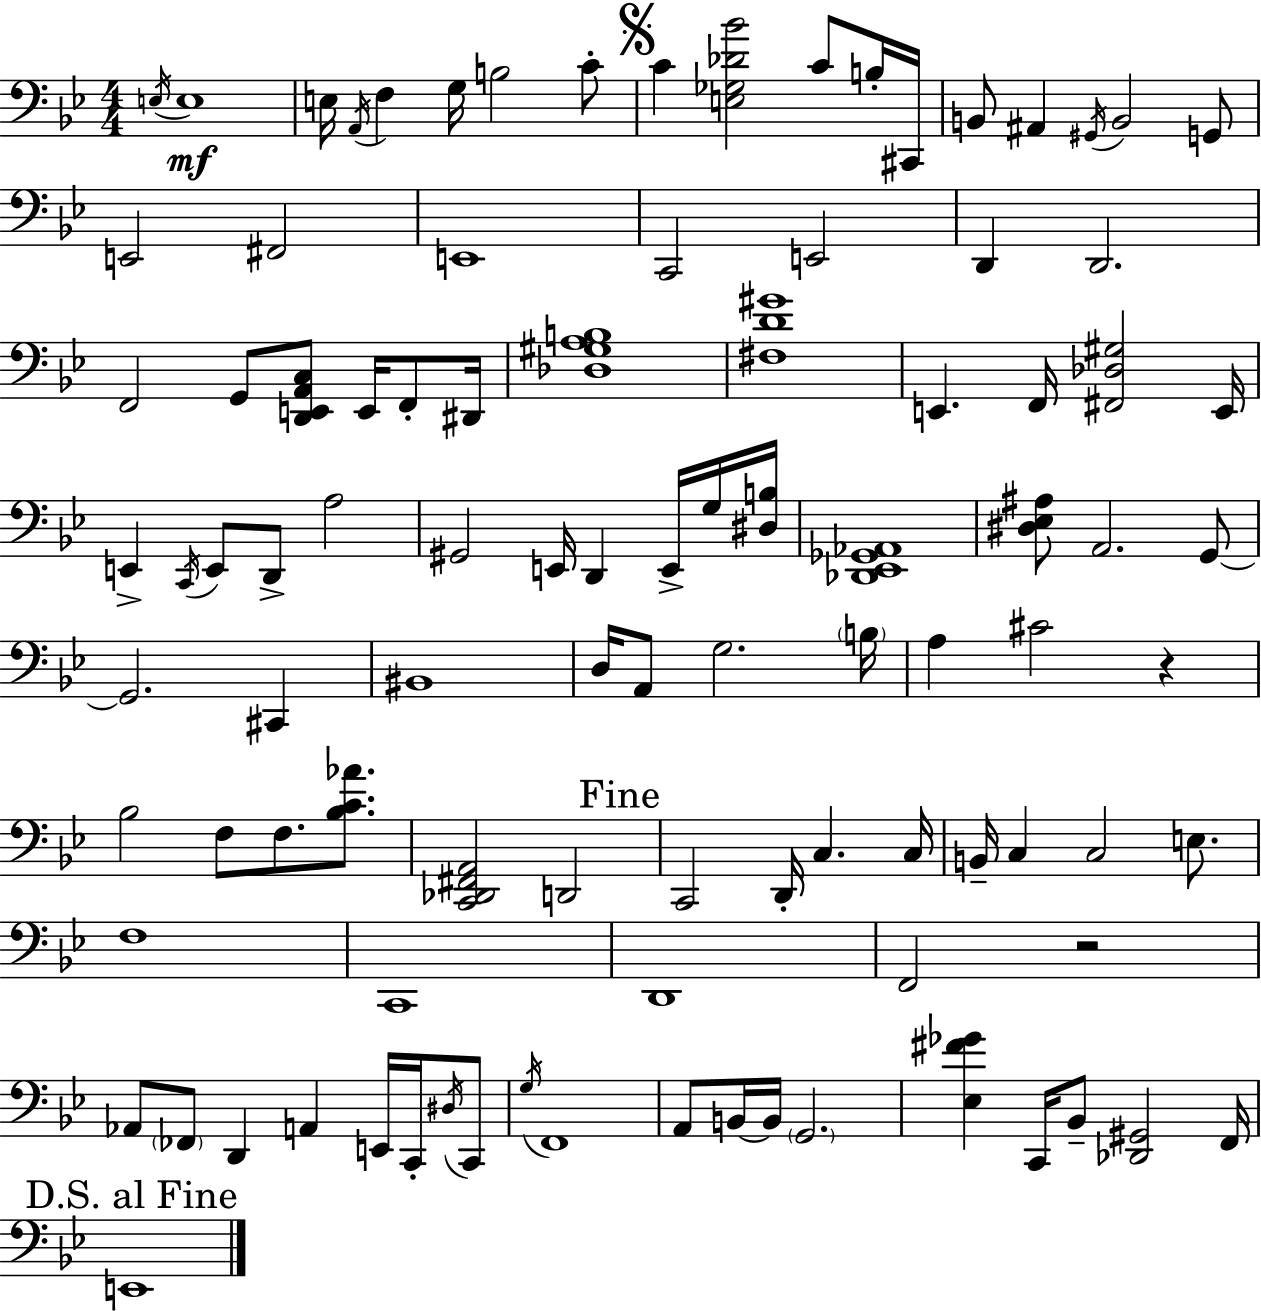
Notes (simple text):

{E3/s} E3/w E3/s {A2/s} F3/q G3/s B3/h C4/e C4/q [E3,Gb3,Db4,Bb4]/h C4/e B3/s C#2/s B2/e A#2/q {G#2/s} B2/h G2/e E2/h F#2/h E2/w C2/h E2/h D2/q D2/h. F2/h G2/e [D2,E2,A2,C3]/e E2/s F2/e D#2/s [Db3,G#3,A3,B3]/w [F#3,D4,G#4]/w E2/q. F2/s [F#2,Db3,G#3]/h E2/s E2/q {C2/s} E2/e D2/e A3/h G#2/h E2/s D2/q E2/s G3/s [D#3,B3]/s [Db2,Eb2,Gb2,Ab2]/w [D#3,Eb3,A#3]/e A2/h. G2/e G2/h. C#2/q B#2/w D3/s A2/e G3/h. B3/s A3/q C#4/h R/q Bb3/h F3/e F3/e. [Bb3,C4,Ab4]/e. [C2,Db2,F#2,A2]/h D2/h C2/h D2/s C3/q. C3/s B2/s C3/q C3/h E3/e. F3/w C2/w D2/w F2/h R/h Ab2/e Fb2/e D2/q A2/q E2/s C2/s {D#3/s} C2/e {G3/s} F2/w A2/e B2/s B2/s G2/h. [Eb3,F#4,Gb4]/q C2/s Bb2/e [Db2,G#2]/h F2/s E2/w